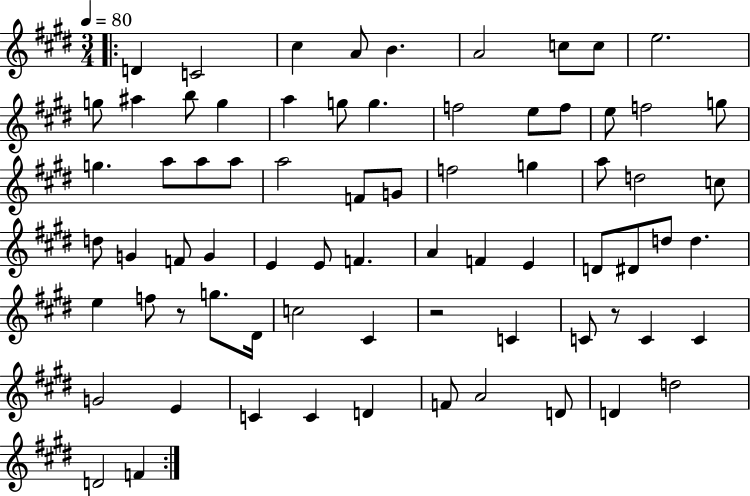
X:1
T:
M:3/4
L:1/8
Q:1/4=80
K:E
|: =D2 =C4 | c2 A B3 | A4 =c =c | e6 |
=g ^a2 b =g2 | a2 =g =g3 | =f4 e =f | e =f4 =g |
=g3 a a a | a4 =F =G | =f4 =g2 | a =d4 =c |
=d =G2 =F =G2 | E2 E =F3 | A2 =F2 E2 | =D ^D =d =d3 |
e2 =f z =g3/2 D/2 | =c4 ^C2 | z4 =C2 | =C z =C2 =C2 |
=G4 E2 | =C2 =C2 =D2 | =F A4 =D | =D2 =d4 |
=D4 =F2 :|